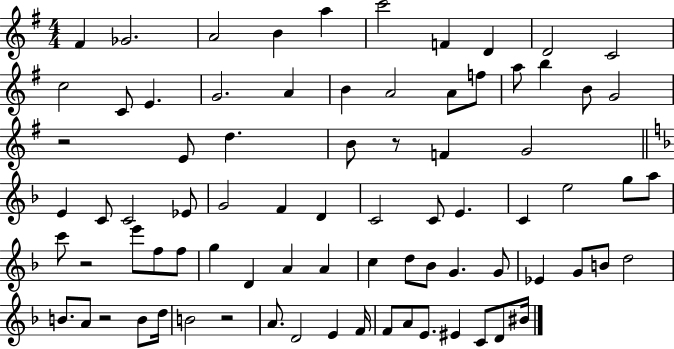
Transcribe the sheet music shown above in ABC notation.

X:1
T:
M:4/4
L:1/8
K:G
F2 _G6 | A4 B2 a2 | c'4 =F2 D2 | D4 C4 |
c4 C E3 | G6 A2 | B2 A4 A =f | a b2 B G4 |
z4 E d3 | B z =F2 G4 ||
K:Dm
E2 C C4 _E | G4 F2 D2 | C4 C E3 | C2 e4 g a |
c' z4 e' f f | g2 D2 A2 A2 | c2 d B G3 G | _E2 G =B d4 |
=B3/2 A z4 =B d/2 | =B4 z4 | A3/2 D4 E2 F/2 | F A E3/2 ^E2 C D ^B/2 |]